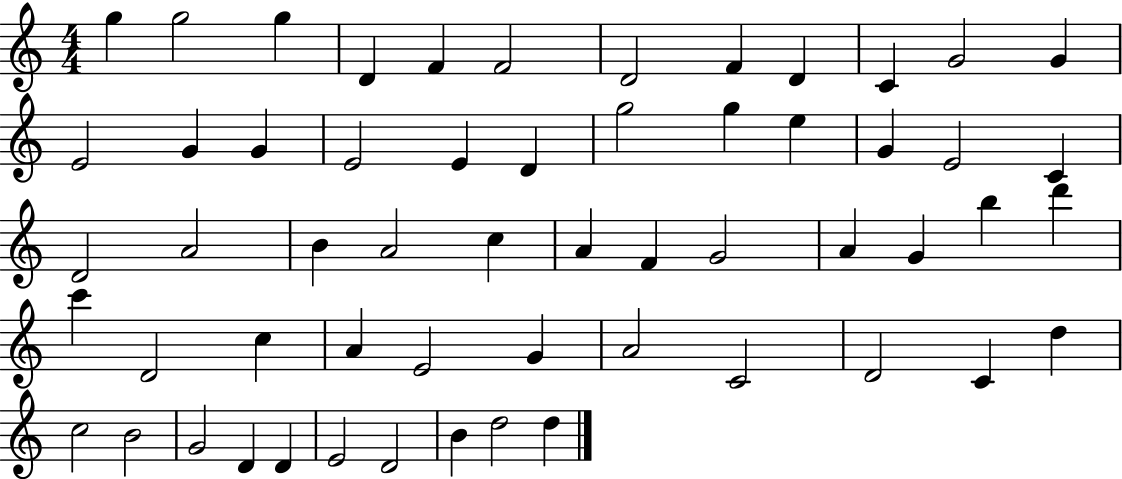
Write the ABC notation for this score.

X:1
T:
M:4/4
L:1/8
K:C
g2 g4 g2 | D2 F2 F4 | D4 F2 D2 | C2 G4 G2 |
E4 G2 G2 | E4 E2 D2 | g4 g2 e2 | G2 E4 C2 |
D4 A4 | B2 A4 c2 | A2 F2 G4 | A2 G2 b2 d'2 |
c'2 D4 c2 | A2 E4 G2 | A4 C4 | D4 C2 d2 |
c4 B4 | G4 D2 D2 | E4 D4 | B2 d4 d2 |]